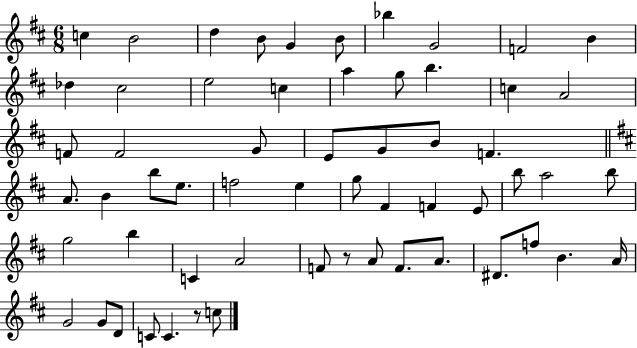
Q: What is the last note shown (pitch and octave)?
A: C5